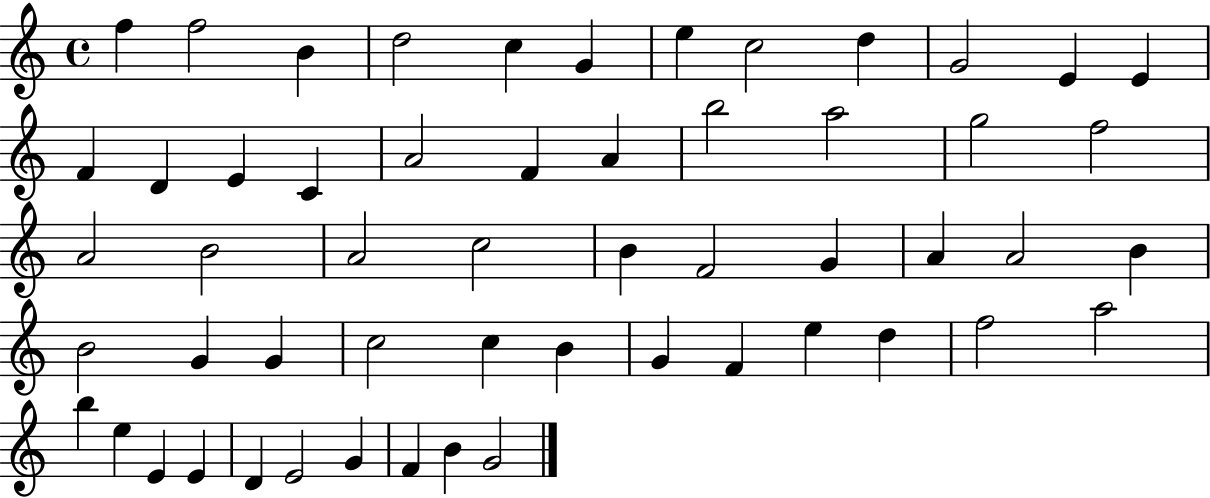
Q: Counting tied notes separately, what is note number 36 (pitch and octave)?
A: G4